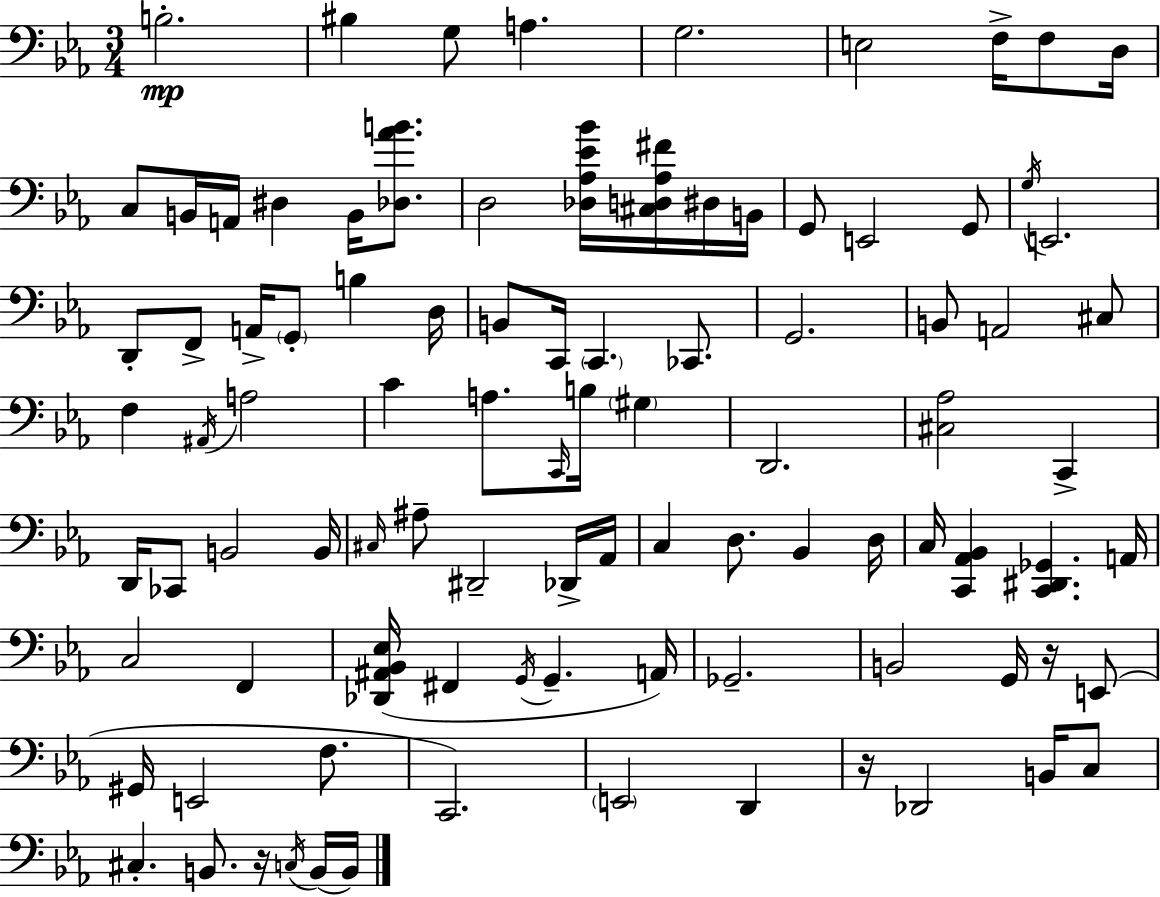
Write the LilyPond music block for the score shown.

{
  \clef bass
  \numericTimeSignature
  \time 3/4
  \key c \minor
  b2.-.\mp | bis4 g8 a4. | g2. | e2 f16-> f8 d16 | \break c8 b,16 a,16 dis4 b,16 <des aes' b'>8. | d2 <des aes ees' bes'>16 <cis d aes fis'>16 dis16 b,16 | g,8 e,2 g,8 | \acciaccatura { g16 } e,2. | \break d,8-. f,8-> a,16-> \parenthesize g,8-. b4 d16 | b,8 c,16 \parenthesize c,4. ces,8. | g,2. | b,8 a,2 cis8 | \break f4 \acciaccatura { ais,16 } a2 | c'4 a8. \grace { c,16 } b16 \parenthesize gis4 | d,2. | <cis aes>2 c,4-> | \break d,16 ces,8 b,2 b,16 | \grace { cis16 } ais8-- dis,2-- des,16-> aes,16 | c4 d8. bes,4 d16 | c16 <c, aes, bes,>4 <c, dis, ges,>4. a,16 | \break c2 f,4 | <des, ais, bes, ees>16( fis,4 \acciaccatura { g,16 } g,4.-- a,16) | ges,2.-- | b,2 g,16 r16 e,8( | \break gis,16 e,2 f8. | c,2.) | \parenthesize e,2 d,4 | r16 des,2 b,16 c8 | \break cis4.-. b,8. r16 \acciaccatura { c16 }( b,16 b,16) | \bar "|."
}